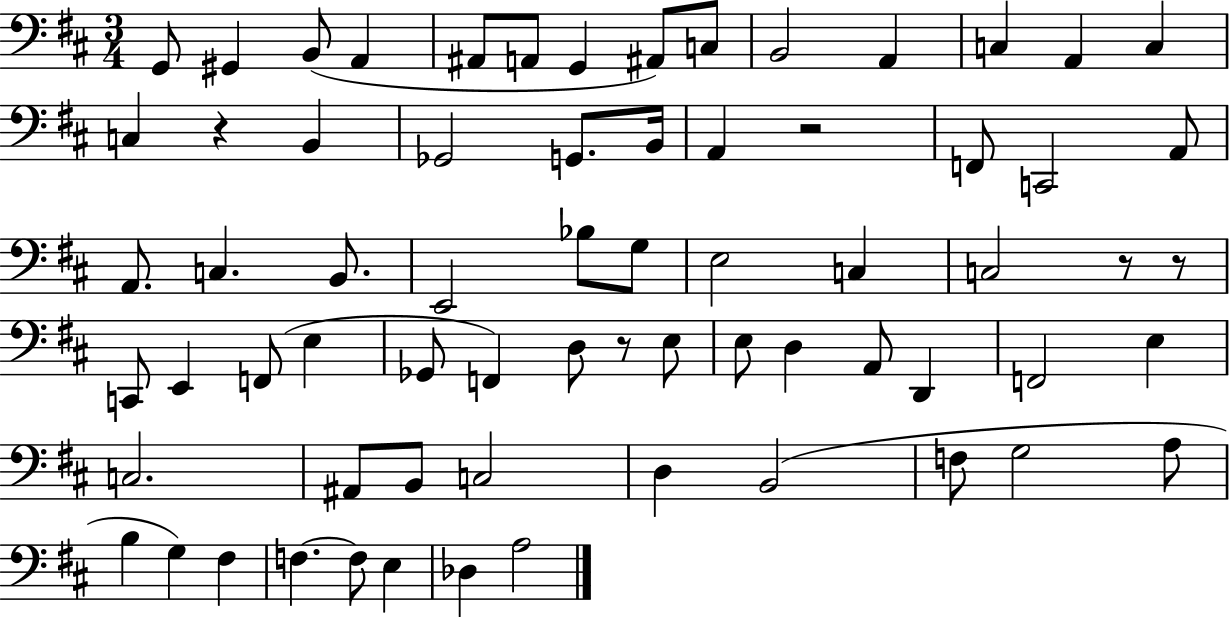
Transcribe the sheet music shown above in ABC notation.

X:1
T:
M:3/4
L:1/8
K:D clef=bass
G,, ^G,,2 (B,, A,,2 | ^A,, =A,, G,,2 ^A,,) =C, | B,,4 A,,2 | =C,2 A,,2 =C,2 |
=C,2 z2 B,,2 | _G,,4 =G,,3/2 B,,/2 | A,,2 z4 | =F,, =C,,4 A,, |
A,,3/2 =C,3 B,,3/2 | E,,4 _B, G, | E,4 =C,2 | =C,4 z z |
=C,, E,,2 (=F,, E,2 | _G,, =F,,2) D, z E, | E, D,2 A,, D,,2 | =F,,4 E,2 |
=C,6 | ^A,, B,, =C,4 | D,2 (B,,4 | =F, G,4 A, |
B,2 G,2) F,2 | =F,3- =F, E,2 | _D,2 A,4 |]